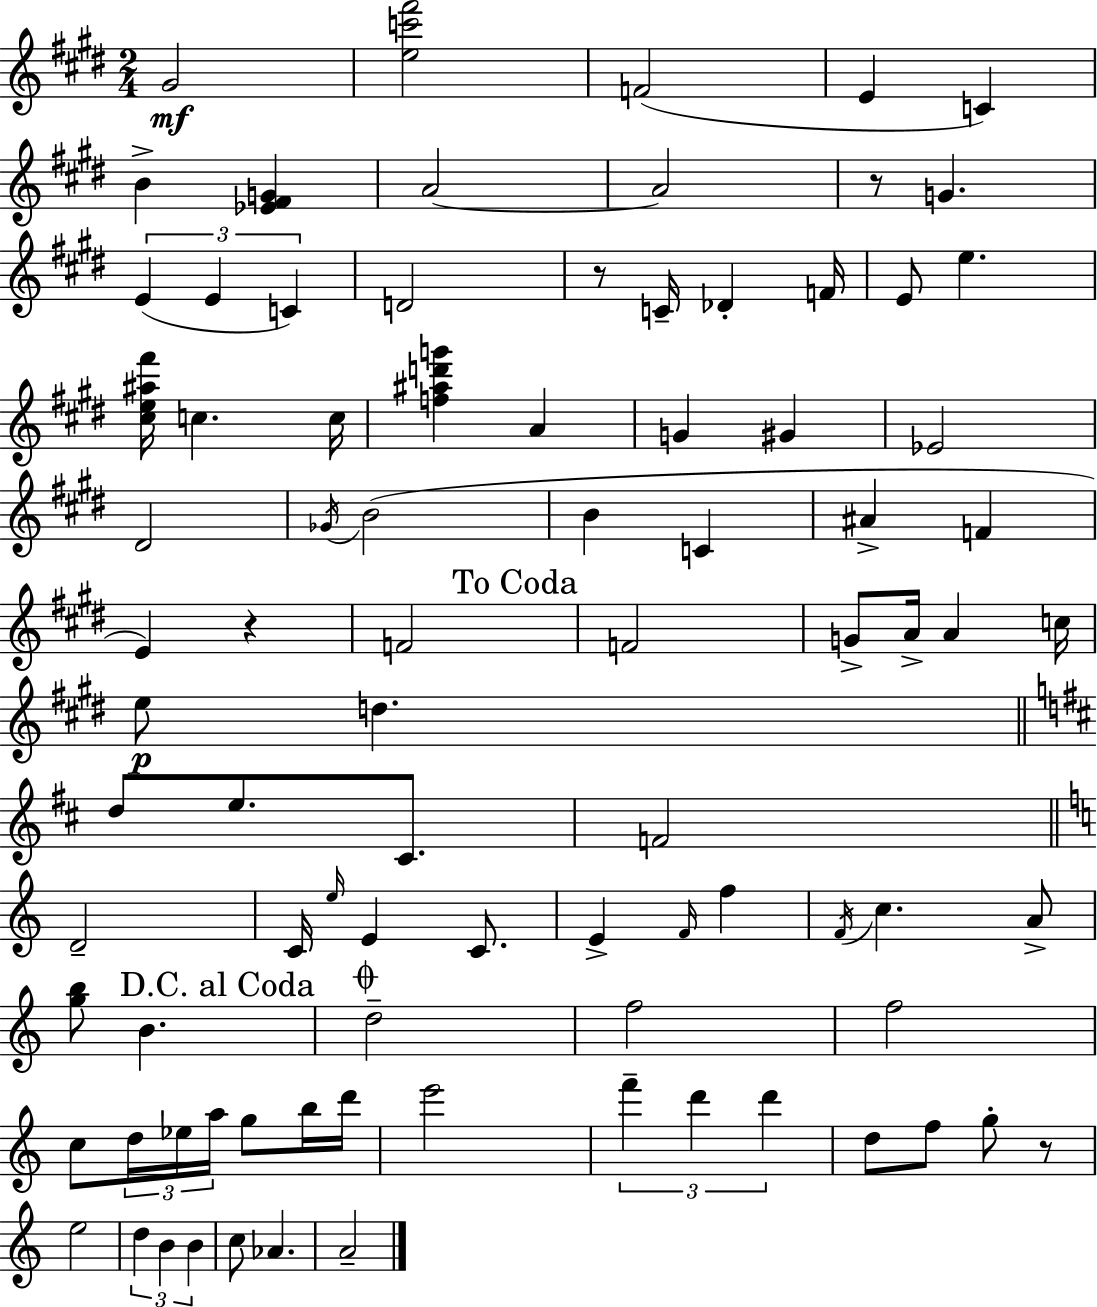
X:1
T:
M:2/4
L:1/8
K:E
!mf!G4 | [e=c'f']4 | (=F4 | E2 =C2) |
!accent!B2 [_EF=G]2 | A4- | A4 | z =G3 |
(3(E2 E2 =C2) | =D4 | z !tenuto!=C/2 ._D2 =F/2 | E e3 |
[ce^af']/2 =c3 =c/2 | [=f^a=d'=g']2 =A2 | =G2 ^G2 | _E4 |
D4 | {/_G/2} (B4 | B2 =C2 | !accent!^A2 =F2 |
E2) z2 | =F4 "^To Coda"| =F4 | !accent!=G !accent!A/2 A2 =c/2 |
!p!e =d3 ||
K:D
d e3/2 C3/2 | =F4 ||
K:Am
!tenuto!D4 | C/2 {e/2} E2 C3/2 | !accent!E2 {F/2} f2 | {/F/2} c3 !accent!A |
[gb] B3 "^D.C. al Coda"| !coda!!tenuto!d4 | f4 | f4 |
c (3d/2 _e/2 a/2 g b/2 d'/2 | e'4 | (3!tenuto!f'2 d'2 d'2 | d f .g z |
e4 | (3d2 B2 B2 | c _A3 | !tenuto!A4 |]